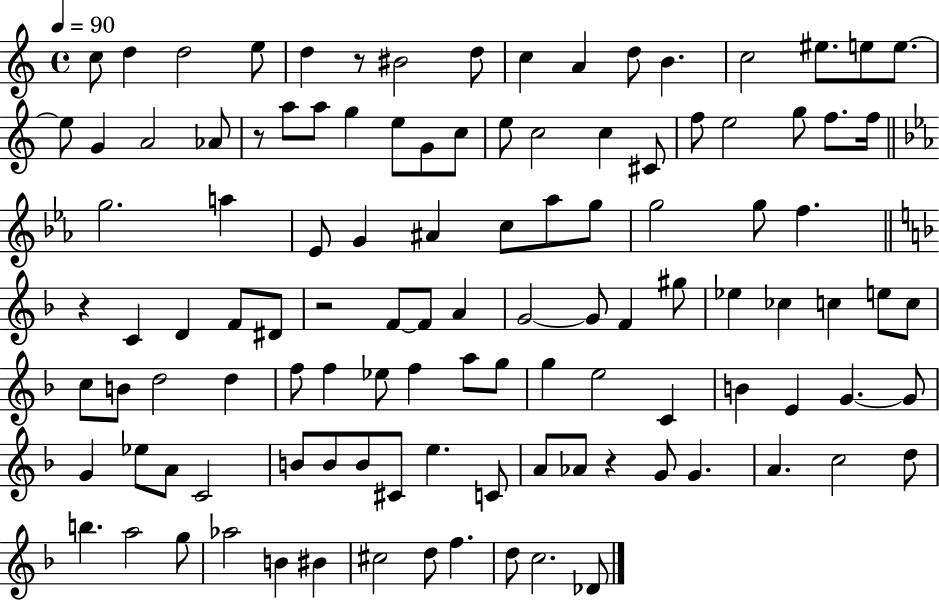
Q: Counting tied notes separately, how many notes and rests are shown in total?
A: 112